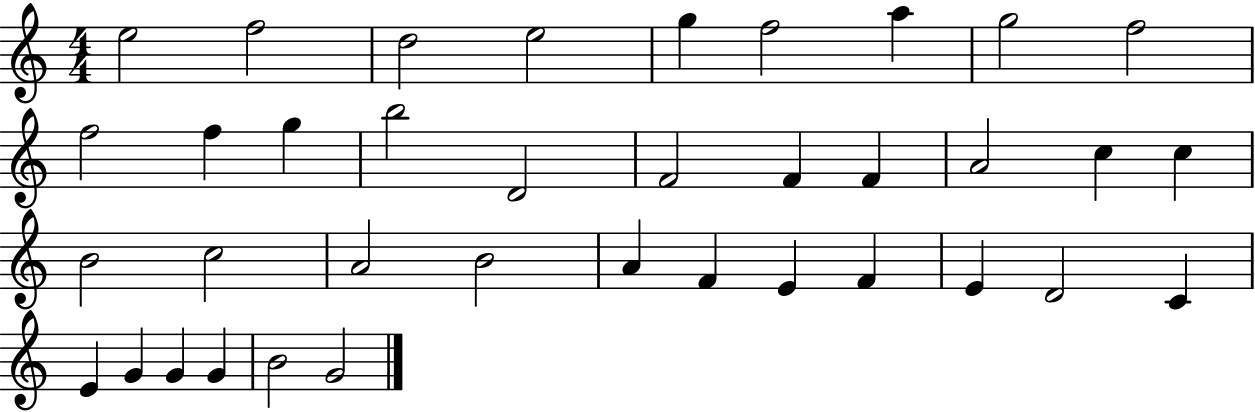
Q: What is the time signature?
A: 4/4